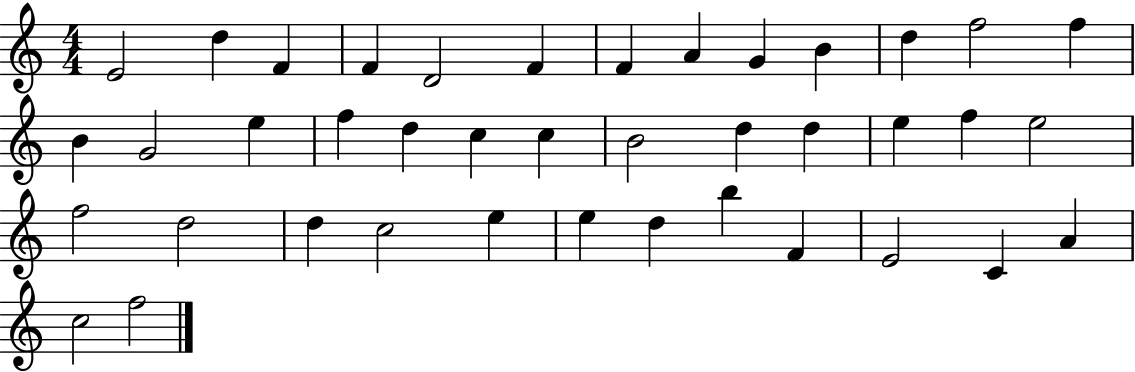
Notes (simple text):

E4/h D5/q F4/q F4/q D4/h F4/q F4/q A4/q G4/q B4/q D5/q F5/h F5/q B4/q G4/h E5/q F5/q D5/q C5/q C5/q B4/h D5/q D5/q E5/q F5/q E5/h F5/h D5/h D5/q C5/h E5/q E5/q D5/q B5/q F4/q E4/h C4/q A4/q C5/h F5/h